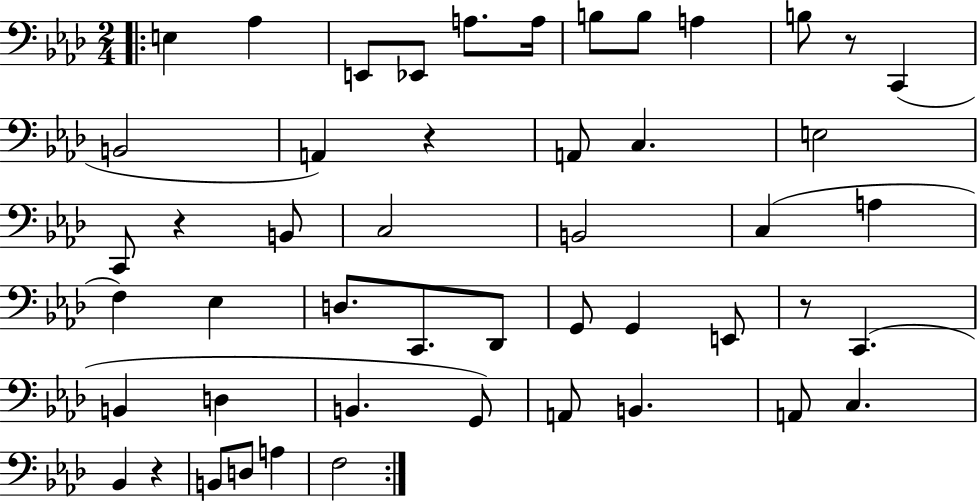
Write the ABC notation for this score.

X:1
T:
M:2/4
L:1/8
K:Ab clef=bass
|: =E,2 A,2 | =E,, _E,, =A,3/2 =A,/2 | =B, =B, =A,2 | =B, z (C,,2 |
=B,,4 | =A,,2) z2 | =A,, C,3 | =E,4 |
C,, z2 =B,, | C,4 | =B,,4 | (C,2 =A,2 |
F,2) E,2 | =D,3/2 C,,3/2 _D,, | G,, G,,2 =E,, | z (C,,3 |
=B,,2 =D,2 | =B,,3 G,,) | =A,, =B,,3 | =A,, C,3 |
B,,2 z2 | =B,, =D, =A,2 | F,4 :|